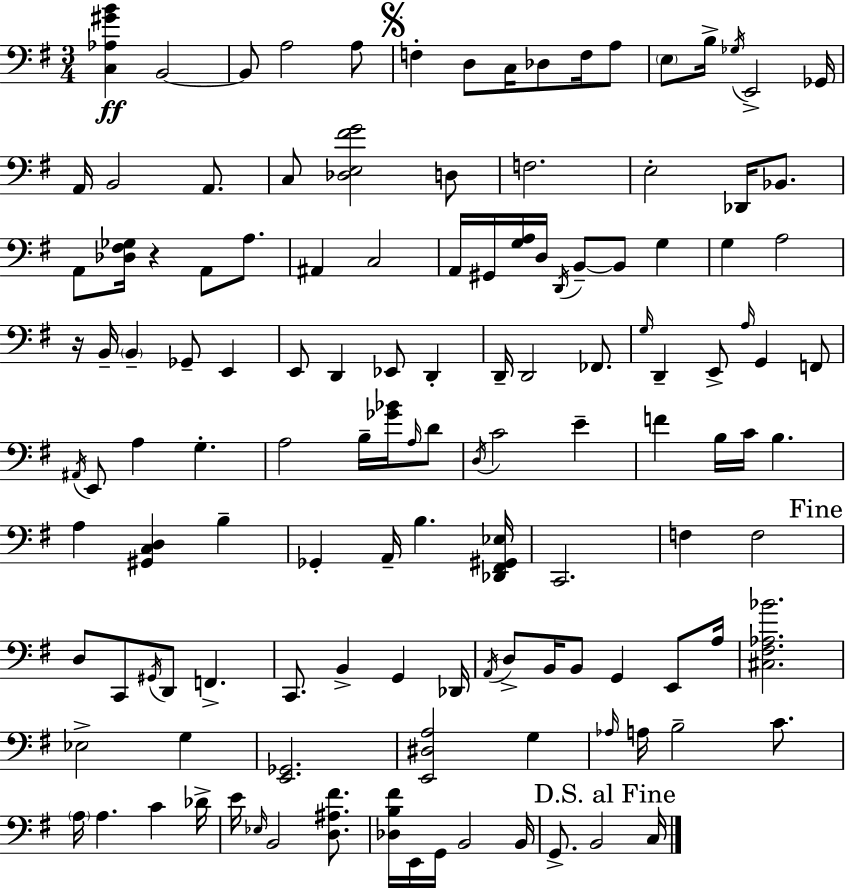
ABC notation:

X:1
T:
M:3/4
L:1/8
K:G clef=bass
!ff![C,_A,^GB]2 B,,4- | B,, A,4 A, !segno!| .=F,2 D, C,/2 _D, =F,/2 A, | E, !accent!B,/2 {/_G,/2} !accent!E,,4 _G,,/2 |
A,,/2 B,,4 A,,3/2 | C, [_D,E,FG]4 =D, | =F,6 | .E,4 _D,,/2 _B,,3/2 |
A,, [_D,F,_G,]/2 z2 A,, A,3/2 | ^A,,2 C,4 | A,,/2 ^G,,/2 [=G,A,]/2 D,/2 {/D,,/2} !tenuto!B,,- B,, =G,2 | G,2 A,4 |
z/2 !tenuto!B,,/2 !tenuto!B,,2 !tenuto!_G,, E,,2 | E,, D,,2 _E,, .D,,2 | !tenuto!D,,/2 D,,4 _F,,3/2 | {G,/2} !tenuto!D,,2 !accent!E,, {A,/2} G,,2 =F,, |
{/^A,,/2} E,, =A,2 .G,3 | A,4 !tenuto!B,/2 [_G_B]/2 {A,/2} D | {/D,/2} C4 !tenuto!E2 | =F2 B,/2 C/2 B,3 |
A,2 [^G,,C,D,]2 !tenuto!B,2 | ._G,,2 !tenuto!A,,/2 B,3 [_D,,F,,^G,,_E,]/2 | C,,6 | =F,2 =F,4 "^Fine"|
D, C,, {/^G,,/2} D,, !accent!=F,,3 | C,,3/2 !accent!B,,2 G,,2 _D,,/2 | {/A,,/2} !accent!D, B,,/2 B,, G,,2 E,, A,/2 | [^C,F,_A,_B]6 |
!accent!_E,4 G,2 | [E,,_G,,]6 | [E,,^D,A,]4 G,2 | {_A,/2} =A,/2 !tenuto!B,4 C3/2 |
A,/2 A,3 C2 !accent!_D/2 | E/2 {_E,/2} B,,4 [D,^A,F]3/2 | [_D,B,F]/2 E,,/2 G,,/2 B,,4 B,,/2 | !accent!G,,3/2 B,,4 C,/2 "^D.S. al Fine"|]